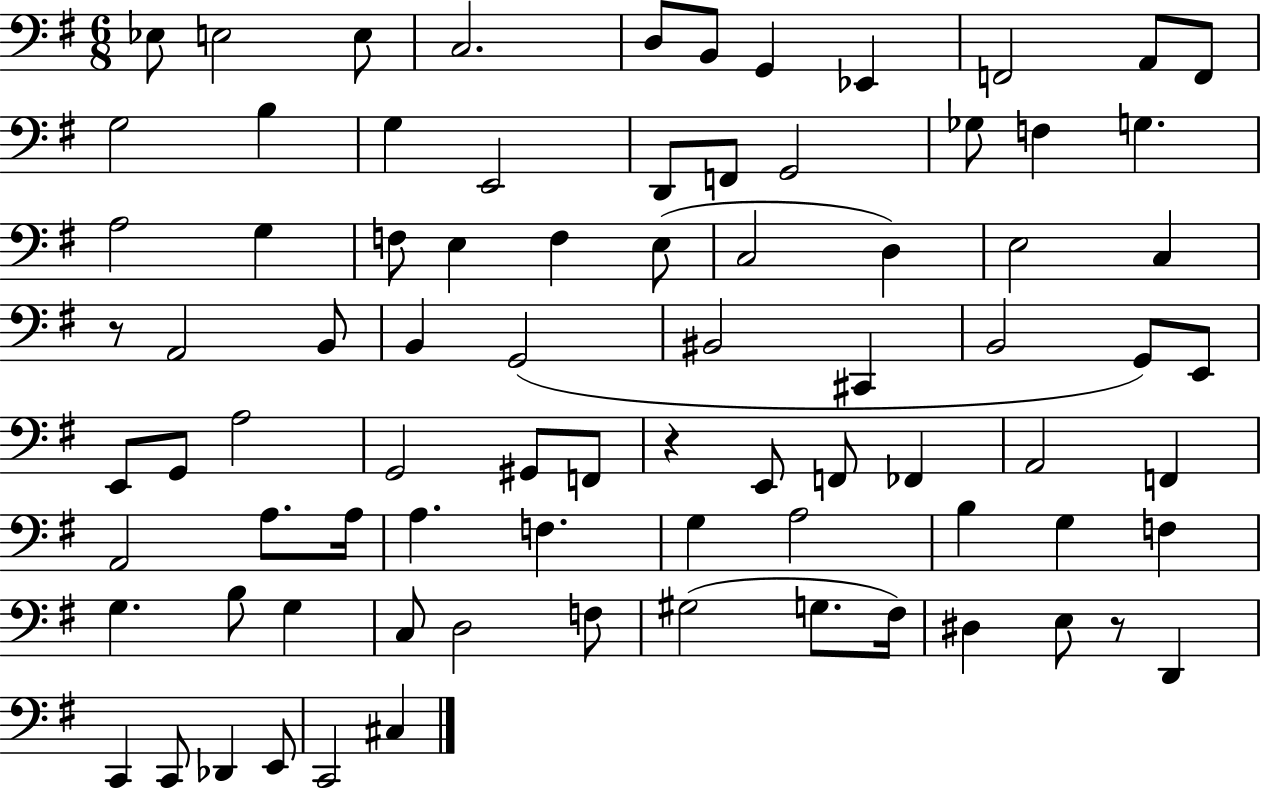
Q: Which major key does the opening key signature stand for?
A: G major